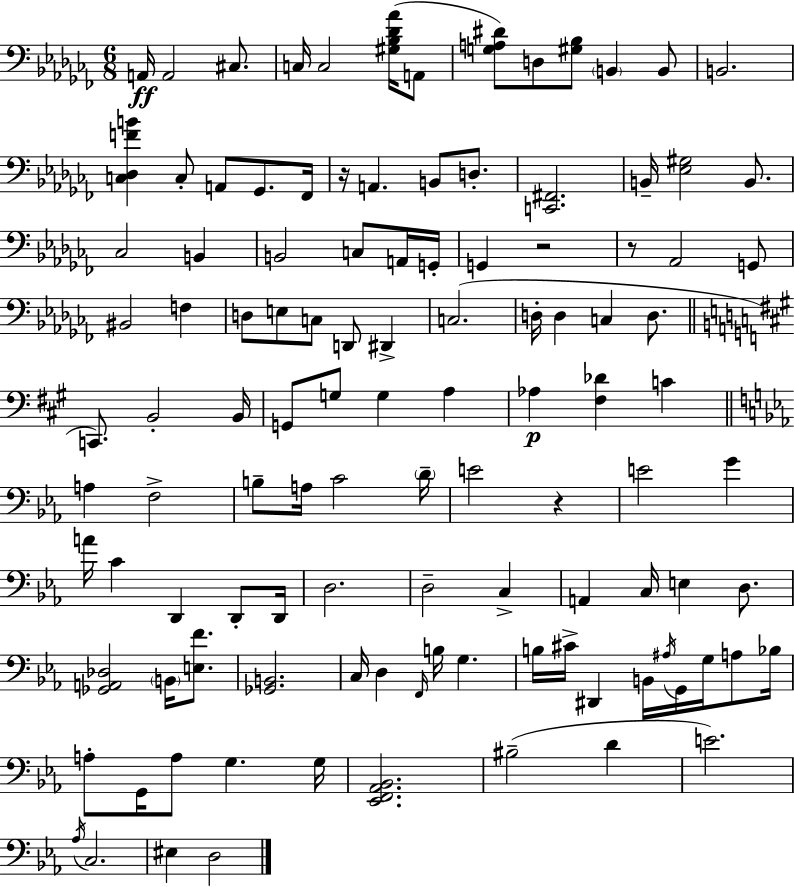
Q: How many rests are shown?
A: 4